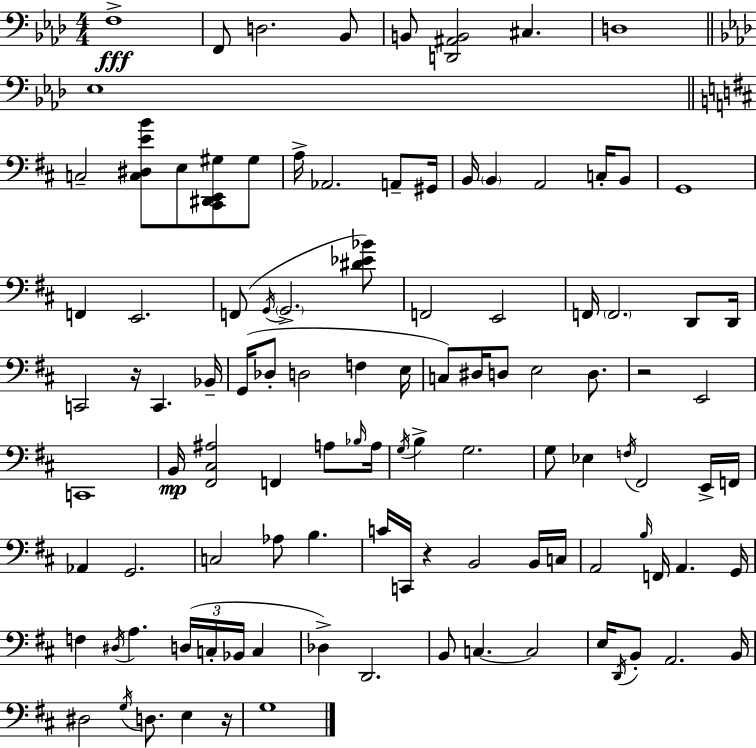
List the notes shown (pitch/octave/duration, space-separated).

F3/w F2/e D3/h. Bb2/e B2/e [D2,A#2,B2]/h C#3/q. D3/w Eb3/w C3/h [C3,D#3,E4,B4]/e E3/e [C#2,D#2,E2,G#3]/e G#3/e A3/s Ab2/h. A2/e G#2/s B2/s B2/q A2/h C3/s B2/e G2/w F2/q E2/h. F2/e {G2/s} G2/h. [D#4,Eb4,Bb4]/e F2/h E2/h F2/s F2/h. D2/e D2/s C2/h R/s C2/q. Bb2/s G2/s Db3/e D3/h F3/q E3/s C3/e D#3/s D3/e E3/h D3/e. R/h E2/h C2/w B2/s [F#2,C#3,A#3]/h F2/q A3/e {Bb3/s} A3/s {G3/s} B3/q G3/h. G3/e Eb3/q {F3/s} F#2/h E2/s F2/s Ab2/q G2/h. C3/h Ab3/e B3/q. C4/s C2/s R/q B2/h B2/s C3/s A2/h {B3/s} F2/s A2/q. G2/s F3/q {D#3/s} A3/q. 3(D3/s C3/s Bb2/s) C3/q Db3/q D2/h. B2/e C3/q. C3/h E3/s {D2/s} B2/e A2/h. B2/s D#3/h {G3/s} D3/e. E3/q R/s G3/w